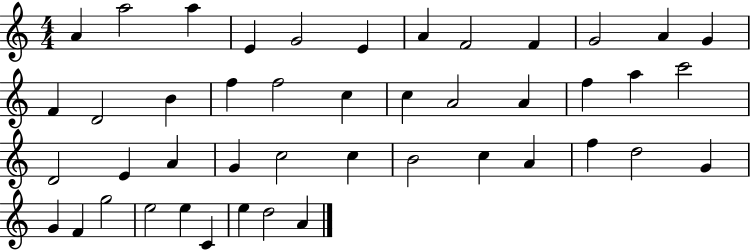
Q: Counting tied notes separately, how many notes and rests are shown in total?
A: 45